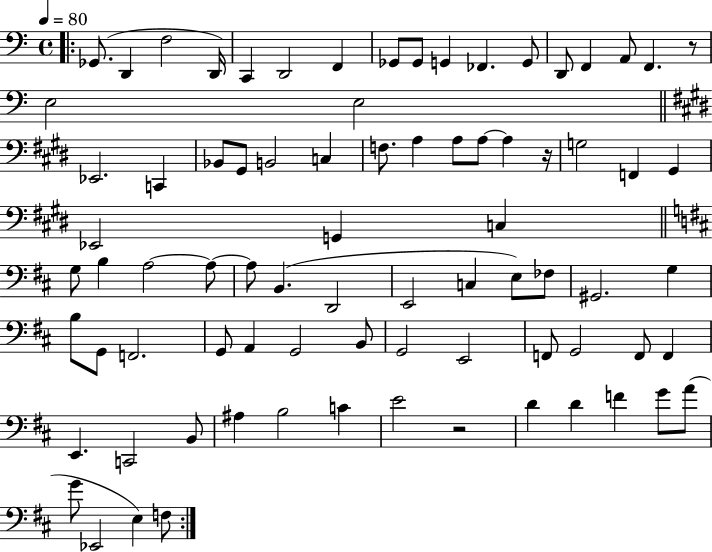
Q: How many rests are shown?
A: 3